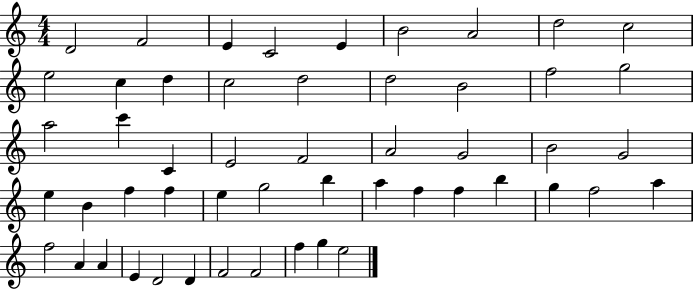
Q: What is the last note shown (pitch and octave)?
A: E5